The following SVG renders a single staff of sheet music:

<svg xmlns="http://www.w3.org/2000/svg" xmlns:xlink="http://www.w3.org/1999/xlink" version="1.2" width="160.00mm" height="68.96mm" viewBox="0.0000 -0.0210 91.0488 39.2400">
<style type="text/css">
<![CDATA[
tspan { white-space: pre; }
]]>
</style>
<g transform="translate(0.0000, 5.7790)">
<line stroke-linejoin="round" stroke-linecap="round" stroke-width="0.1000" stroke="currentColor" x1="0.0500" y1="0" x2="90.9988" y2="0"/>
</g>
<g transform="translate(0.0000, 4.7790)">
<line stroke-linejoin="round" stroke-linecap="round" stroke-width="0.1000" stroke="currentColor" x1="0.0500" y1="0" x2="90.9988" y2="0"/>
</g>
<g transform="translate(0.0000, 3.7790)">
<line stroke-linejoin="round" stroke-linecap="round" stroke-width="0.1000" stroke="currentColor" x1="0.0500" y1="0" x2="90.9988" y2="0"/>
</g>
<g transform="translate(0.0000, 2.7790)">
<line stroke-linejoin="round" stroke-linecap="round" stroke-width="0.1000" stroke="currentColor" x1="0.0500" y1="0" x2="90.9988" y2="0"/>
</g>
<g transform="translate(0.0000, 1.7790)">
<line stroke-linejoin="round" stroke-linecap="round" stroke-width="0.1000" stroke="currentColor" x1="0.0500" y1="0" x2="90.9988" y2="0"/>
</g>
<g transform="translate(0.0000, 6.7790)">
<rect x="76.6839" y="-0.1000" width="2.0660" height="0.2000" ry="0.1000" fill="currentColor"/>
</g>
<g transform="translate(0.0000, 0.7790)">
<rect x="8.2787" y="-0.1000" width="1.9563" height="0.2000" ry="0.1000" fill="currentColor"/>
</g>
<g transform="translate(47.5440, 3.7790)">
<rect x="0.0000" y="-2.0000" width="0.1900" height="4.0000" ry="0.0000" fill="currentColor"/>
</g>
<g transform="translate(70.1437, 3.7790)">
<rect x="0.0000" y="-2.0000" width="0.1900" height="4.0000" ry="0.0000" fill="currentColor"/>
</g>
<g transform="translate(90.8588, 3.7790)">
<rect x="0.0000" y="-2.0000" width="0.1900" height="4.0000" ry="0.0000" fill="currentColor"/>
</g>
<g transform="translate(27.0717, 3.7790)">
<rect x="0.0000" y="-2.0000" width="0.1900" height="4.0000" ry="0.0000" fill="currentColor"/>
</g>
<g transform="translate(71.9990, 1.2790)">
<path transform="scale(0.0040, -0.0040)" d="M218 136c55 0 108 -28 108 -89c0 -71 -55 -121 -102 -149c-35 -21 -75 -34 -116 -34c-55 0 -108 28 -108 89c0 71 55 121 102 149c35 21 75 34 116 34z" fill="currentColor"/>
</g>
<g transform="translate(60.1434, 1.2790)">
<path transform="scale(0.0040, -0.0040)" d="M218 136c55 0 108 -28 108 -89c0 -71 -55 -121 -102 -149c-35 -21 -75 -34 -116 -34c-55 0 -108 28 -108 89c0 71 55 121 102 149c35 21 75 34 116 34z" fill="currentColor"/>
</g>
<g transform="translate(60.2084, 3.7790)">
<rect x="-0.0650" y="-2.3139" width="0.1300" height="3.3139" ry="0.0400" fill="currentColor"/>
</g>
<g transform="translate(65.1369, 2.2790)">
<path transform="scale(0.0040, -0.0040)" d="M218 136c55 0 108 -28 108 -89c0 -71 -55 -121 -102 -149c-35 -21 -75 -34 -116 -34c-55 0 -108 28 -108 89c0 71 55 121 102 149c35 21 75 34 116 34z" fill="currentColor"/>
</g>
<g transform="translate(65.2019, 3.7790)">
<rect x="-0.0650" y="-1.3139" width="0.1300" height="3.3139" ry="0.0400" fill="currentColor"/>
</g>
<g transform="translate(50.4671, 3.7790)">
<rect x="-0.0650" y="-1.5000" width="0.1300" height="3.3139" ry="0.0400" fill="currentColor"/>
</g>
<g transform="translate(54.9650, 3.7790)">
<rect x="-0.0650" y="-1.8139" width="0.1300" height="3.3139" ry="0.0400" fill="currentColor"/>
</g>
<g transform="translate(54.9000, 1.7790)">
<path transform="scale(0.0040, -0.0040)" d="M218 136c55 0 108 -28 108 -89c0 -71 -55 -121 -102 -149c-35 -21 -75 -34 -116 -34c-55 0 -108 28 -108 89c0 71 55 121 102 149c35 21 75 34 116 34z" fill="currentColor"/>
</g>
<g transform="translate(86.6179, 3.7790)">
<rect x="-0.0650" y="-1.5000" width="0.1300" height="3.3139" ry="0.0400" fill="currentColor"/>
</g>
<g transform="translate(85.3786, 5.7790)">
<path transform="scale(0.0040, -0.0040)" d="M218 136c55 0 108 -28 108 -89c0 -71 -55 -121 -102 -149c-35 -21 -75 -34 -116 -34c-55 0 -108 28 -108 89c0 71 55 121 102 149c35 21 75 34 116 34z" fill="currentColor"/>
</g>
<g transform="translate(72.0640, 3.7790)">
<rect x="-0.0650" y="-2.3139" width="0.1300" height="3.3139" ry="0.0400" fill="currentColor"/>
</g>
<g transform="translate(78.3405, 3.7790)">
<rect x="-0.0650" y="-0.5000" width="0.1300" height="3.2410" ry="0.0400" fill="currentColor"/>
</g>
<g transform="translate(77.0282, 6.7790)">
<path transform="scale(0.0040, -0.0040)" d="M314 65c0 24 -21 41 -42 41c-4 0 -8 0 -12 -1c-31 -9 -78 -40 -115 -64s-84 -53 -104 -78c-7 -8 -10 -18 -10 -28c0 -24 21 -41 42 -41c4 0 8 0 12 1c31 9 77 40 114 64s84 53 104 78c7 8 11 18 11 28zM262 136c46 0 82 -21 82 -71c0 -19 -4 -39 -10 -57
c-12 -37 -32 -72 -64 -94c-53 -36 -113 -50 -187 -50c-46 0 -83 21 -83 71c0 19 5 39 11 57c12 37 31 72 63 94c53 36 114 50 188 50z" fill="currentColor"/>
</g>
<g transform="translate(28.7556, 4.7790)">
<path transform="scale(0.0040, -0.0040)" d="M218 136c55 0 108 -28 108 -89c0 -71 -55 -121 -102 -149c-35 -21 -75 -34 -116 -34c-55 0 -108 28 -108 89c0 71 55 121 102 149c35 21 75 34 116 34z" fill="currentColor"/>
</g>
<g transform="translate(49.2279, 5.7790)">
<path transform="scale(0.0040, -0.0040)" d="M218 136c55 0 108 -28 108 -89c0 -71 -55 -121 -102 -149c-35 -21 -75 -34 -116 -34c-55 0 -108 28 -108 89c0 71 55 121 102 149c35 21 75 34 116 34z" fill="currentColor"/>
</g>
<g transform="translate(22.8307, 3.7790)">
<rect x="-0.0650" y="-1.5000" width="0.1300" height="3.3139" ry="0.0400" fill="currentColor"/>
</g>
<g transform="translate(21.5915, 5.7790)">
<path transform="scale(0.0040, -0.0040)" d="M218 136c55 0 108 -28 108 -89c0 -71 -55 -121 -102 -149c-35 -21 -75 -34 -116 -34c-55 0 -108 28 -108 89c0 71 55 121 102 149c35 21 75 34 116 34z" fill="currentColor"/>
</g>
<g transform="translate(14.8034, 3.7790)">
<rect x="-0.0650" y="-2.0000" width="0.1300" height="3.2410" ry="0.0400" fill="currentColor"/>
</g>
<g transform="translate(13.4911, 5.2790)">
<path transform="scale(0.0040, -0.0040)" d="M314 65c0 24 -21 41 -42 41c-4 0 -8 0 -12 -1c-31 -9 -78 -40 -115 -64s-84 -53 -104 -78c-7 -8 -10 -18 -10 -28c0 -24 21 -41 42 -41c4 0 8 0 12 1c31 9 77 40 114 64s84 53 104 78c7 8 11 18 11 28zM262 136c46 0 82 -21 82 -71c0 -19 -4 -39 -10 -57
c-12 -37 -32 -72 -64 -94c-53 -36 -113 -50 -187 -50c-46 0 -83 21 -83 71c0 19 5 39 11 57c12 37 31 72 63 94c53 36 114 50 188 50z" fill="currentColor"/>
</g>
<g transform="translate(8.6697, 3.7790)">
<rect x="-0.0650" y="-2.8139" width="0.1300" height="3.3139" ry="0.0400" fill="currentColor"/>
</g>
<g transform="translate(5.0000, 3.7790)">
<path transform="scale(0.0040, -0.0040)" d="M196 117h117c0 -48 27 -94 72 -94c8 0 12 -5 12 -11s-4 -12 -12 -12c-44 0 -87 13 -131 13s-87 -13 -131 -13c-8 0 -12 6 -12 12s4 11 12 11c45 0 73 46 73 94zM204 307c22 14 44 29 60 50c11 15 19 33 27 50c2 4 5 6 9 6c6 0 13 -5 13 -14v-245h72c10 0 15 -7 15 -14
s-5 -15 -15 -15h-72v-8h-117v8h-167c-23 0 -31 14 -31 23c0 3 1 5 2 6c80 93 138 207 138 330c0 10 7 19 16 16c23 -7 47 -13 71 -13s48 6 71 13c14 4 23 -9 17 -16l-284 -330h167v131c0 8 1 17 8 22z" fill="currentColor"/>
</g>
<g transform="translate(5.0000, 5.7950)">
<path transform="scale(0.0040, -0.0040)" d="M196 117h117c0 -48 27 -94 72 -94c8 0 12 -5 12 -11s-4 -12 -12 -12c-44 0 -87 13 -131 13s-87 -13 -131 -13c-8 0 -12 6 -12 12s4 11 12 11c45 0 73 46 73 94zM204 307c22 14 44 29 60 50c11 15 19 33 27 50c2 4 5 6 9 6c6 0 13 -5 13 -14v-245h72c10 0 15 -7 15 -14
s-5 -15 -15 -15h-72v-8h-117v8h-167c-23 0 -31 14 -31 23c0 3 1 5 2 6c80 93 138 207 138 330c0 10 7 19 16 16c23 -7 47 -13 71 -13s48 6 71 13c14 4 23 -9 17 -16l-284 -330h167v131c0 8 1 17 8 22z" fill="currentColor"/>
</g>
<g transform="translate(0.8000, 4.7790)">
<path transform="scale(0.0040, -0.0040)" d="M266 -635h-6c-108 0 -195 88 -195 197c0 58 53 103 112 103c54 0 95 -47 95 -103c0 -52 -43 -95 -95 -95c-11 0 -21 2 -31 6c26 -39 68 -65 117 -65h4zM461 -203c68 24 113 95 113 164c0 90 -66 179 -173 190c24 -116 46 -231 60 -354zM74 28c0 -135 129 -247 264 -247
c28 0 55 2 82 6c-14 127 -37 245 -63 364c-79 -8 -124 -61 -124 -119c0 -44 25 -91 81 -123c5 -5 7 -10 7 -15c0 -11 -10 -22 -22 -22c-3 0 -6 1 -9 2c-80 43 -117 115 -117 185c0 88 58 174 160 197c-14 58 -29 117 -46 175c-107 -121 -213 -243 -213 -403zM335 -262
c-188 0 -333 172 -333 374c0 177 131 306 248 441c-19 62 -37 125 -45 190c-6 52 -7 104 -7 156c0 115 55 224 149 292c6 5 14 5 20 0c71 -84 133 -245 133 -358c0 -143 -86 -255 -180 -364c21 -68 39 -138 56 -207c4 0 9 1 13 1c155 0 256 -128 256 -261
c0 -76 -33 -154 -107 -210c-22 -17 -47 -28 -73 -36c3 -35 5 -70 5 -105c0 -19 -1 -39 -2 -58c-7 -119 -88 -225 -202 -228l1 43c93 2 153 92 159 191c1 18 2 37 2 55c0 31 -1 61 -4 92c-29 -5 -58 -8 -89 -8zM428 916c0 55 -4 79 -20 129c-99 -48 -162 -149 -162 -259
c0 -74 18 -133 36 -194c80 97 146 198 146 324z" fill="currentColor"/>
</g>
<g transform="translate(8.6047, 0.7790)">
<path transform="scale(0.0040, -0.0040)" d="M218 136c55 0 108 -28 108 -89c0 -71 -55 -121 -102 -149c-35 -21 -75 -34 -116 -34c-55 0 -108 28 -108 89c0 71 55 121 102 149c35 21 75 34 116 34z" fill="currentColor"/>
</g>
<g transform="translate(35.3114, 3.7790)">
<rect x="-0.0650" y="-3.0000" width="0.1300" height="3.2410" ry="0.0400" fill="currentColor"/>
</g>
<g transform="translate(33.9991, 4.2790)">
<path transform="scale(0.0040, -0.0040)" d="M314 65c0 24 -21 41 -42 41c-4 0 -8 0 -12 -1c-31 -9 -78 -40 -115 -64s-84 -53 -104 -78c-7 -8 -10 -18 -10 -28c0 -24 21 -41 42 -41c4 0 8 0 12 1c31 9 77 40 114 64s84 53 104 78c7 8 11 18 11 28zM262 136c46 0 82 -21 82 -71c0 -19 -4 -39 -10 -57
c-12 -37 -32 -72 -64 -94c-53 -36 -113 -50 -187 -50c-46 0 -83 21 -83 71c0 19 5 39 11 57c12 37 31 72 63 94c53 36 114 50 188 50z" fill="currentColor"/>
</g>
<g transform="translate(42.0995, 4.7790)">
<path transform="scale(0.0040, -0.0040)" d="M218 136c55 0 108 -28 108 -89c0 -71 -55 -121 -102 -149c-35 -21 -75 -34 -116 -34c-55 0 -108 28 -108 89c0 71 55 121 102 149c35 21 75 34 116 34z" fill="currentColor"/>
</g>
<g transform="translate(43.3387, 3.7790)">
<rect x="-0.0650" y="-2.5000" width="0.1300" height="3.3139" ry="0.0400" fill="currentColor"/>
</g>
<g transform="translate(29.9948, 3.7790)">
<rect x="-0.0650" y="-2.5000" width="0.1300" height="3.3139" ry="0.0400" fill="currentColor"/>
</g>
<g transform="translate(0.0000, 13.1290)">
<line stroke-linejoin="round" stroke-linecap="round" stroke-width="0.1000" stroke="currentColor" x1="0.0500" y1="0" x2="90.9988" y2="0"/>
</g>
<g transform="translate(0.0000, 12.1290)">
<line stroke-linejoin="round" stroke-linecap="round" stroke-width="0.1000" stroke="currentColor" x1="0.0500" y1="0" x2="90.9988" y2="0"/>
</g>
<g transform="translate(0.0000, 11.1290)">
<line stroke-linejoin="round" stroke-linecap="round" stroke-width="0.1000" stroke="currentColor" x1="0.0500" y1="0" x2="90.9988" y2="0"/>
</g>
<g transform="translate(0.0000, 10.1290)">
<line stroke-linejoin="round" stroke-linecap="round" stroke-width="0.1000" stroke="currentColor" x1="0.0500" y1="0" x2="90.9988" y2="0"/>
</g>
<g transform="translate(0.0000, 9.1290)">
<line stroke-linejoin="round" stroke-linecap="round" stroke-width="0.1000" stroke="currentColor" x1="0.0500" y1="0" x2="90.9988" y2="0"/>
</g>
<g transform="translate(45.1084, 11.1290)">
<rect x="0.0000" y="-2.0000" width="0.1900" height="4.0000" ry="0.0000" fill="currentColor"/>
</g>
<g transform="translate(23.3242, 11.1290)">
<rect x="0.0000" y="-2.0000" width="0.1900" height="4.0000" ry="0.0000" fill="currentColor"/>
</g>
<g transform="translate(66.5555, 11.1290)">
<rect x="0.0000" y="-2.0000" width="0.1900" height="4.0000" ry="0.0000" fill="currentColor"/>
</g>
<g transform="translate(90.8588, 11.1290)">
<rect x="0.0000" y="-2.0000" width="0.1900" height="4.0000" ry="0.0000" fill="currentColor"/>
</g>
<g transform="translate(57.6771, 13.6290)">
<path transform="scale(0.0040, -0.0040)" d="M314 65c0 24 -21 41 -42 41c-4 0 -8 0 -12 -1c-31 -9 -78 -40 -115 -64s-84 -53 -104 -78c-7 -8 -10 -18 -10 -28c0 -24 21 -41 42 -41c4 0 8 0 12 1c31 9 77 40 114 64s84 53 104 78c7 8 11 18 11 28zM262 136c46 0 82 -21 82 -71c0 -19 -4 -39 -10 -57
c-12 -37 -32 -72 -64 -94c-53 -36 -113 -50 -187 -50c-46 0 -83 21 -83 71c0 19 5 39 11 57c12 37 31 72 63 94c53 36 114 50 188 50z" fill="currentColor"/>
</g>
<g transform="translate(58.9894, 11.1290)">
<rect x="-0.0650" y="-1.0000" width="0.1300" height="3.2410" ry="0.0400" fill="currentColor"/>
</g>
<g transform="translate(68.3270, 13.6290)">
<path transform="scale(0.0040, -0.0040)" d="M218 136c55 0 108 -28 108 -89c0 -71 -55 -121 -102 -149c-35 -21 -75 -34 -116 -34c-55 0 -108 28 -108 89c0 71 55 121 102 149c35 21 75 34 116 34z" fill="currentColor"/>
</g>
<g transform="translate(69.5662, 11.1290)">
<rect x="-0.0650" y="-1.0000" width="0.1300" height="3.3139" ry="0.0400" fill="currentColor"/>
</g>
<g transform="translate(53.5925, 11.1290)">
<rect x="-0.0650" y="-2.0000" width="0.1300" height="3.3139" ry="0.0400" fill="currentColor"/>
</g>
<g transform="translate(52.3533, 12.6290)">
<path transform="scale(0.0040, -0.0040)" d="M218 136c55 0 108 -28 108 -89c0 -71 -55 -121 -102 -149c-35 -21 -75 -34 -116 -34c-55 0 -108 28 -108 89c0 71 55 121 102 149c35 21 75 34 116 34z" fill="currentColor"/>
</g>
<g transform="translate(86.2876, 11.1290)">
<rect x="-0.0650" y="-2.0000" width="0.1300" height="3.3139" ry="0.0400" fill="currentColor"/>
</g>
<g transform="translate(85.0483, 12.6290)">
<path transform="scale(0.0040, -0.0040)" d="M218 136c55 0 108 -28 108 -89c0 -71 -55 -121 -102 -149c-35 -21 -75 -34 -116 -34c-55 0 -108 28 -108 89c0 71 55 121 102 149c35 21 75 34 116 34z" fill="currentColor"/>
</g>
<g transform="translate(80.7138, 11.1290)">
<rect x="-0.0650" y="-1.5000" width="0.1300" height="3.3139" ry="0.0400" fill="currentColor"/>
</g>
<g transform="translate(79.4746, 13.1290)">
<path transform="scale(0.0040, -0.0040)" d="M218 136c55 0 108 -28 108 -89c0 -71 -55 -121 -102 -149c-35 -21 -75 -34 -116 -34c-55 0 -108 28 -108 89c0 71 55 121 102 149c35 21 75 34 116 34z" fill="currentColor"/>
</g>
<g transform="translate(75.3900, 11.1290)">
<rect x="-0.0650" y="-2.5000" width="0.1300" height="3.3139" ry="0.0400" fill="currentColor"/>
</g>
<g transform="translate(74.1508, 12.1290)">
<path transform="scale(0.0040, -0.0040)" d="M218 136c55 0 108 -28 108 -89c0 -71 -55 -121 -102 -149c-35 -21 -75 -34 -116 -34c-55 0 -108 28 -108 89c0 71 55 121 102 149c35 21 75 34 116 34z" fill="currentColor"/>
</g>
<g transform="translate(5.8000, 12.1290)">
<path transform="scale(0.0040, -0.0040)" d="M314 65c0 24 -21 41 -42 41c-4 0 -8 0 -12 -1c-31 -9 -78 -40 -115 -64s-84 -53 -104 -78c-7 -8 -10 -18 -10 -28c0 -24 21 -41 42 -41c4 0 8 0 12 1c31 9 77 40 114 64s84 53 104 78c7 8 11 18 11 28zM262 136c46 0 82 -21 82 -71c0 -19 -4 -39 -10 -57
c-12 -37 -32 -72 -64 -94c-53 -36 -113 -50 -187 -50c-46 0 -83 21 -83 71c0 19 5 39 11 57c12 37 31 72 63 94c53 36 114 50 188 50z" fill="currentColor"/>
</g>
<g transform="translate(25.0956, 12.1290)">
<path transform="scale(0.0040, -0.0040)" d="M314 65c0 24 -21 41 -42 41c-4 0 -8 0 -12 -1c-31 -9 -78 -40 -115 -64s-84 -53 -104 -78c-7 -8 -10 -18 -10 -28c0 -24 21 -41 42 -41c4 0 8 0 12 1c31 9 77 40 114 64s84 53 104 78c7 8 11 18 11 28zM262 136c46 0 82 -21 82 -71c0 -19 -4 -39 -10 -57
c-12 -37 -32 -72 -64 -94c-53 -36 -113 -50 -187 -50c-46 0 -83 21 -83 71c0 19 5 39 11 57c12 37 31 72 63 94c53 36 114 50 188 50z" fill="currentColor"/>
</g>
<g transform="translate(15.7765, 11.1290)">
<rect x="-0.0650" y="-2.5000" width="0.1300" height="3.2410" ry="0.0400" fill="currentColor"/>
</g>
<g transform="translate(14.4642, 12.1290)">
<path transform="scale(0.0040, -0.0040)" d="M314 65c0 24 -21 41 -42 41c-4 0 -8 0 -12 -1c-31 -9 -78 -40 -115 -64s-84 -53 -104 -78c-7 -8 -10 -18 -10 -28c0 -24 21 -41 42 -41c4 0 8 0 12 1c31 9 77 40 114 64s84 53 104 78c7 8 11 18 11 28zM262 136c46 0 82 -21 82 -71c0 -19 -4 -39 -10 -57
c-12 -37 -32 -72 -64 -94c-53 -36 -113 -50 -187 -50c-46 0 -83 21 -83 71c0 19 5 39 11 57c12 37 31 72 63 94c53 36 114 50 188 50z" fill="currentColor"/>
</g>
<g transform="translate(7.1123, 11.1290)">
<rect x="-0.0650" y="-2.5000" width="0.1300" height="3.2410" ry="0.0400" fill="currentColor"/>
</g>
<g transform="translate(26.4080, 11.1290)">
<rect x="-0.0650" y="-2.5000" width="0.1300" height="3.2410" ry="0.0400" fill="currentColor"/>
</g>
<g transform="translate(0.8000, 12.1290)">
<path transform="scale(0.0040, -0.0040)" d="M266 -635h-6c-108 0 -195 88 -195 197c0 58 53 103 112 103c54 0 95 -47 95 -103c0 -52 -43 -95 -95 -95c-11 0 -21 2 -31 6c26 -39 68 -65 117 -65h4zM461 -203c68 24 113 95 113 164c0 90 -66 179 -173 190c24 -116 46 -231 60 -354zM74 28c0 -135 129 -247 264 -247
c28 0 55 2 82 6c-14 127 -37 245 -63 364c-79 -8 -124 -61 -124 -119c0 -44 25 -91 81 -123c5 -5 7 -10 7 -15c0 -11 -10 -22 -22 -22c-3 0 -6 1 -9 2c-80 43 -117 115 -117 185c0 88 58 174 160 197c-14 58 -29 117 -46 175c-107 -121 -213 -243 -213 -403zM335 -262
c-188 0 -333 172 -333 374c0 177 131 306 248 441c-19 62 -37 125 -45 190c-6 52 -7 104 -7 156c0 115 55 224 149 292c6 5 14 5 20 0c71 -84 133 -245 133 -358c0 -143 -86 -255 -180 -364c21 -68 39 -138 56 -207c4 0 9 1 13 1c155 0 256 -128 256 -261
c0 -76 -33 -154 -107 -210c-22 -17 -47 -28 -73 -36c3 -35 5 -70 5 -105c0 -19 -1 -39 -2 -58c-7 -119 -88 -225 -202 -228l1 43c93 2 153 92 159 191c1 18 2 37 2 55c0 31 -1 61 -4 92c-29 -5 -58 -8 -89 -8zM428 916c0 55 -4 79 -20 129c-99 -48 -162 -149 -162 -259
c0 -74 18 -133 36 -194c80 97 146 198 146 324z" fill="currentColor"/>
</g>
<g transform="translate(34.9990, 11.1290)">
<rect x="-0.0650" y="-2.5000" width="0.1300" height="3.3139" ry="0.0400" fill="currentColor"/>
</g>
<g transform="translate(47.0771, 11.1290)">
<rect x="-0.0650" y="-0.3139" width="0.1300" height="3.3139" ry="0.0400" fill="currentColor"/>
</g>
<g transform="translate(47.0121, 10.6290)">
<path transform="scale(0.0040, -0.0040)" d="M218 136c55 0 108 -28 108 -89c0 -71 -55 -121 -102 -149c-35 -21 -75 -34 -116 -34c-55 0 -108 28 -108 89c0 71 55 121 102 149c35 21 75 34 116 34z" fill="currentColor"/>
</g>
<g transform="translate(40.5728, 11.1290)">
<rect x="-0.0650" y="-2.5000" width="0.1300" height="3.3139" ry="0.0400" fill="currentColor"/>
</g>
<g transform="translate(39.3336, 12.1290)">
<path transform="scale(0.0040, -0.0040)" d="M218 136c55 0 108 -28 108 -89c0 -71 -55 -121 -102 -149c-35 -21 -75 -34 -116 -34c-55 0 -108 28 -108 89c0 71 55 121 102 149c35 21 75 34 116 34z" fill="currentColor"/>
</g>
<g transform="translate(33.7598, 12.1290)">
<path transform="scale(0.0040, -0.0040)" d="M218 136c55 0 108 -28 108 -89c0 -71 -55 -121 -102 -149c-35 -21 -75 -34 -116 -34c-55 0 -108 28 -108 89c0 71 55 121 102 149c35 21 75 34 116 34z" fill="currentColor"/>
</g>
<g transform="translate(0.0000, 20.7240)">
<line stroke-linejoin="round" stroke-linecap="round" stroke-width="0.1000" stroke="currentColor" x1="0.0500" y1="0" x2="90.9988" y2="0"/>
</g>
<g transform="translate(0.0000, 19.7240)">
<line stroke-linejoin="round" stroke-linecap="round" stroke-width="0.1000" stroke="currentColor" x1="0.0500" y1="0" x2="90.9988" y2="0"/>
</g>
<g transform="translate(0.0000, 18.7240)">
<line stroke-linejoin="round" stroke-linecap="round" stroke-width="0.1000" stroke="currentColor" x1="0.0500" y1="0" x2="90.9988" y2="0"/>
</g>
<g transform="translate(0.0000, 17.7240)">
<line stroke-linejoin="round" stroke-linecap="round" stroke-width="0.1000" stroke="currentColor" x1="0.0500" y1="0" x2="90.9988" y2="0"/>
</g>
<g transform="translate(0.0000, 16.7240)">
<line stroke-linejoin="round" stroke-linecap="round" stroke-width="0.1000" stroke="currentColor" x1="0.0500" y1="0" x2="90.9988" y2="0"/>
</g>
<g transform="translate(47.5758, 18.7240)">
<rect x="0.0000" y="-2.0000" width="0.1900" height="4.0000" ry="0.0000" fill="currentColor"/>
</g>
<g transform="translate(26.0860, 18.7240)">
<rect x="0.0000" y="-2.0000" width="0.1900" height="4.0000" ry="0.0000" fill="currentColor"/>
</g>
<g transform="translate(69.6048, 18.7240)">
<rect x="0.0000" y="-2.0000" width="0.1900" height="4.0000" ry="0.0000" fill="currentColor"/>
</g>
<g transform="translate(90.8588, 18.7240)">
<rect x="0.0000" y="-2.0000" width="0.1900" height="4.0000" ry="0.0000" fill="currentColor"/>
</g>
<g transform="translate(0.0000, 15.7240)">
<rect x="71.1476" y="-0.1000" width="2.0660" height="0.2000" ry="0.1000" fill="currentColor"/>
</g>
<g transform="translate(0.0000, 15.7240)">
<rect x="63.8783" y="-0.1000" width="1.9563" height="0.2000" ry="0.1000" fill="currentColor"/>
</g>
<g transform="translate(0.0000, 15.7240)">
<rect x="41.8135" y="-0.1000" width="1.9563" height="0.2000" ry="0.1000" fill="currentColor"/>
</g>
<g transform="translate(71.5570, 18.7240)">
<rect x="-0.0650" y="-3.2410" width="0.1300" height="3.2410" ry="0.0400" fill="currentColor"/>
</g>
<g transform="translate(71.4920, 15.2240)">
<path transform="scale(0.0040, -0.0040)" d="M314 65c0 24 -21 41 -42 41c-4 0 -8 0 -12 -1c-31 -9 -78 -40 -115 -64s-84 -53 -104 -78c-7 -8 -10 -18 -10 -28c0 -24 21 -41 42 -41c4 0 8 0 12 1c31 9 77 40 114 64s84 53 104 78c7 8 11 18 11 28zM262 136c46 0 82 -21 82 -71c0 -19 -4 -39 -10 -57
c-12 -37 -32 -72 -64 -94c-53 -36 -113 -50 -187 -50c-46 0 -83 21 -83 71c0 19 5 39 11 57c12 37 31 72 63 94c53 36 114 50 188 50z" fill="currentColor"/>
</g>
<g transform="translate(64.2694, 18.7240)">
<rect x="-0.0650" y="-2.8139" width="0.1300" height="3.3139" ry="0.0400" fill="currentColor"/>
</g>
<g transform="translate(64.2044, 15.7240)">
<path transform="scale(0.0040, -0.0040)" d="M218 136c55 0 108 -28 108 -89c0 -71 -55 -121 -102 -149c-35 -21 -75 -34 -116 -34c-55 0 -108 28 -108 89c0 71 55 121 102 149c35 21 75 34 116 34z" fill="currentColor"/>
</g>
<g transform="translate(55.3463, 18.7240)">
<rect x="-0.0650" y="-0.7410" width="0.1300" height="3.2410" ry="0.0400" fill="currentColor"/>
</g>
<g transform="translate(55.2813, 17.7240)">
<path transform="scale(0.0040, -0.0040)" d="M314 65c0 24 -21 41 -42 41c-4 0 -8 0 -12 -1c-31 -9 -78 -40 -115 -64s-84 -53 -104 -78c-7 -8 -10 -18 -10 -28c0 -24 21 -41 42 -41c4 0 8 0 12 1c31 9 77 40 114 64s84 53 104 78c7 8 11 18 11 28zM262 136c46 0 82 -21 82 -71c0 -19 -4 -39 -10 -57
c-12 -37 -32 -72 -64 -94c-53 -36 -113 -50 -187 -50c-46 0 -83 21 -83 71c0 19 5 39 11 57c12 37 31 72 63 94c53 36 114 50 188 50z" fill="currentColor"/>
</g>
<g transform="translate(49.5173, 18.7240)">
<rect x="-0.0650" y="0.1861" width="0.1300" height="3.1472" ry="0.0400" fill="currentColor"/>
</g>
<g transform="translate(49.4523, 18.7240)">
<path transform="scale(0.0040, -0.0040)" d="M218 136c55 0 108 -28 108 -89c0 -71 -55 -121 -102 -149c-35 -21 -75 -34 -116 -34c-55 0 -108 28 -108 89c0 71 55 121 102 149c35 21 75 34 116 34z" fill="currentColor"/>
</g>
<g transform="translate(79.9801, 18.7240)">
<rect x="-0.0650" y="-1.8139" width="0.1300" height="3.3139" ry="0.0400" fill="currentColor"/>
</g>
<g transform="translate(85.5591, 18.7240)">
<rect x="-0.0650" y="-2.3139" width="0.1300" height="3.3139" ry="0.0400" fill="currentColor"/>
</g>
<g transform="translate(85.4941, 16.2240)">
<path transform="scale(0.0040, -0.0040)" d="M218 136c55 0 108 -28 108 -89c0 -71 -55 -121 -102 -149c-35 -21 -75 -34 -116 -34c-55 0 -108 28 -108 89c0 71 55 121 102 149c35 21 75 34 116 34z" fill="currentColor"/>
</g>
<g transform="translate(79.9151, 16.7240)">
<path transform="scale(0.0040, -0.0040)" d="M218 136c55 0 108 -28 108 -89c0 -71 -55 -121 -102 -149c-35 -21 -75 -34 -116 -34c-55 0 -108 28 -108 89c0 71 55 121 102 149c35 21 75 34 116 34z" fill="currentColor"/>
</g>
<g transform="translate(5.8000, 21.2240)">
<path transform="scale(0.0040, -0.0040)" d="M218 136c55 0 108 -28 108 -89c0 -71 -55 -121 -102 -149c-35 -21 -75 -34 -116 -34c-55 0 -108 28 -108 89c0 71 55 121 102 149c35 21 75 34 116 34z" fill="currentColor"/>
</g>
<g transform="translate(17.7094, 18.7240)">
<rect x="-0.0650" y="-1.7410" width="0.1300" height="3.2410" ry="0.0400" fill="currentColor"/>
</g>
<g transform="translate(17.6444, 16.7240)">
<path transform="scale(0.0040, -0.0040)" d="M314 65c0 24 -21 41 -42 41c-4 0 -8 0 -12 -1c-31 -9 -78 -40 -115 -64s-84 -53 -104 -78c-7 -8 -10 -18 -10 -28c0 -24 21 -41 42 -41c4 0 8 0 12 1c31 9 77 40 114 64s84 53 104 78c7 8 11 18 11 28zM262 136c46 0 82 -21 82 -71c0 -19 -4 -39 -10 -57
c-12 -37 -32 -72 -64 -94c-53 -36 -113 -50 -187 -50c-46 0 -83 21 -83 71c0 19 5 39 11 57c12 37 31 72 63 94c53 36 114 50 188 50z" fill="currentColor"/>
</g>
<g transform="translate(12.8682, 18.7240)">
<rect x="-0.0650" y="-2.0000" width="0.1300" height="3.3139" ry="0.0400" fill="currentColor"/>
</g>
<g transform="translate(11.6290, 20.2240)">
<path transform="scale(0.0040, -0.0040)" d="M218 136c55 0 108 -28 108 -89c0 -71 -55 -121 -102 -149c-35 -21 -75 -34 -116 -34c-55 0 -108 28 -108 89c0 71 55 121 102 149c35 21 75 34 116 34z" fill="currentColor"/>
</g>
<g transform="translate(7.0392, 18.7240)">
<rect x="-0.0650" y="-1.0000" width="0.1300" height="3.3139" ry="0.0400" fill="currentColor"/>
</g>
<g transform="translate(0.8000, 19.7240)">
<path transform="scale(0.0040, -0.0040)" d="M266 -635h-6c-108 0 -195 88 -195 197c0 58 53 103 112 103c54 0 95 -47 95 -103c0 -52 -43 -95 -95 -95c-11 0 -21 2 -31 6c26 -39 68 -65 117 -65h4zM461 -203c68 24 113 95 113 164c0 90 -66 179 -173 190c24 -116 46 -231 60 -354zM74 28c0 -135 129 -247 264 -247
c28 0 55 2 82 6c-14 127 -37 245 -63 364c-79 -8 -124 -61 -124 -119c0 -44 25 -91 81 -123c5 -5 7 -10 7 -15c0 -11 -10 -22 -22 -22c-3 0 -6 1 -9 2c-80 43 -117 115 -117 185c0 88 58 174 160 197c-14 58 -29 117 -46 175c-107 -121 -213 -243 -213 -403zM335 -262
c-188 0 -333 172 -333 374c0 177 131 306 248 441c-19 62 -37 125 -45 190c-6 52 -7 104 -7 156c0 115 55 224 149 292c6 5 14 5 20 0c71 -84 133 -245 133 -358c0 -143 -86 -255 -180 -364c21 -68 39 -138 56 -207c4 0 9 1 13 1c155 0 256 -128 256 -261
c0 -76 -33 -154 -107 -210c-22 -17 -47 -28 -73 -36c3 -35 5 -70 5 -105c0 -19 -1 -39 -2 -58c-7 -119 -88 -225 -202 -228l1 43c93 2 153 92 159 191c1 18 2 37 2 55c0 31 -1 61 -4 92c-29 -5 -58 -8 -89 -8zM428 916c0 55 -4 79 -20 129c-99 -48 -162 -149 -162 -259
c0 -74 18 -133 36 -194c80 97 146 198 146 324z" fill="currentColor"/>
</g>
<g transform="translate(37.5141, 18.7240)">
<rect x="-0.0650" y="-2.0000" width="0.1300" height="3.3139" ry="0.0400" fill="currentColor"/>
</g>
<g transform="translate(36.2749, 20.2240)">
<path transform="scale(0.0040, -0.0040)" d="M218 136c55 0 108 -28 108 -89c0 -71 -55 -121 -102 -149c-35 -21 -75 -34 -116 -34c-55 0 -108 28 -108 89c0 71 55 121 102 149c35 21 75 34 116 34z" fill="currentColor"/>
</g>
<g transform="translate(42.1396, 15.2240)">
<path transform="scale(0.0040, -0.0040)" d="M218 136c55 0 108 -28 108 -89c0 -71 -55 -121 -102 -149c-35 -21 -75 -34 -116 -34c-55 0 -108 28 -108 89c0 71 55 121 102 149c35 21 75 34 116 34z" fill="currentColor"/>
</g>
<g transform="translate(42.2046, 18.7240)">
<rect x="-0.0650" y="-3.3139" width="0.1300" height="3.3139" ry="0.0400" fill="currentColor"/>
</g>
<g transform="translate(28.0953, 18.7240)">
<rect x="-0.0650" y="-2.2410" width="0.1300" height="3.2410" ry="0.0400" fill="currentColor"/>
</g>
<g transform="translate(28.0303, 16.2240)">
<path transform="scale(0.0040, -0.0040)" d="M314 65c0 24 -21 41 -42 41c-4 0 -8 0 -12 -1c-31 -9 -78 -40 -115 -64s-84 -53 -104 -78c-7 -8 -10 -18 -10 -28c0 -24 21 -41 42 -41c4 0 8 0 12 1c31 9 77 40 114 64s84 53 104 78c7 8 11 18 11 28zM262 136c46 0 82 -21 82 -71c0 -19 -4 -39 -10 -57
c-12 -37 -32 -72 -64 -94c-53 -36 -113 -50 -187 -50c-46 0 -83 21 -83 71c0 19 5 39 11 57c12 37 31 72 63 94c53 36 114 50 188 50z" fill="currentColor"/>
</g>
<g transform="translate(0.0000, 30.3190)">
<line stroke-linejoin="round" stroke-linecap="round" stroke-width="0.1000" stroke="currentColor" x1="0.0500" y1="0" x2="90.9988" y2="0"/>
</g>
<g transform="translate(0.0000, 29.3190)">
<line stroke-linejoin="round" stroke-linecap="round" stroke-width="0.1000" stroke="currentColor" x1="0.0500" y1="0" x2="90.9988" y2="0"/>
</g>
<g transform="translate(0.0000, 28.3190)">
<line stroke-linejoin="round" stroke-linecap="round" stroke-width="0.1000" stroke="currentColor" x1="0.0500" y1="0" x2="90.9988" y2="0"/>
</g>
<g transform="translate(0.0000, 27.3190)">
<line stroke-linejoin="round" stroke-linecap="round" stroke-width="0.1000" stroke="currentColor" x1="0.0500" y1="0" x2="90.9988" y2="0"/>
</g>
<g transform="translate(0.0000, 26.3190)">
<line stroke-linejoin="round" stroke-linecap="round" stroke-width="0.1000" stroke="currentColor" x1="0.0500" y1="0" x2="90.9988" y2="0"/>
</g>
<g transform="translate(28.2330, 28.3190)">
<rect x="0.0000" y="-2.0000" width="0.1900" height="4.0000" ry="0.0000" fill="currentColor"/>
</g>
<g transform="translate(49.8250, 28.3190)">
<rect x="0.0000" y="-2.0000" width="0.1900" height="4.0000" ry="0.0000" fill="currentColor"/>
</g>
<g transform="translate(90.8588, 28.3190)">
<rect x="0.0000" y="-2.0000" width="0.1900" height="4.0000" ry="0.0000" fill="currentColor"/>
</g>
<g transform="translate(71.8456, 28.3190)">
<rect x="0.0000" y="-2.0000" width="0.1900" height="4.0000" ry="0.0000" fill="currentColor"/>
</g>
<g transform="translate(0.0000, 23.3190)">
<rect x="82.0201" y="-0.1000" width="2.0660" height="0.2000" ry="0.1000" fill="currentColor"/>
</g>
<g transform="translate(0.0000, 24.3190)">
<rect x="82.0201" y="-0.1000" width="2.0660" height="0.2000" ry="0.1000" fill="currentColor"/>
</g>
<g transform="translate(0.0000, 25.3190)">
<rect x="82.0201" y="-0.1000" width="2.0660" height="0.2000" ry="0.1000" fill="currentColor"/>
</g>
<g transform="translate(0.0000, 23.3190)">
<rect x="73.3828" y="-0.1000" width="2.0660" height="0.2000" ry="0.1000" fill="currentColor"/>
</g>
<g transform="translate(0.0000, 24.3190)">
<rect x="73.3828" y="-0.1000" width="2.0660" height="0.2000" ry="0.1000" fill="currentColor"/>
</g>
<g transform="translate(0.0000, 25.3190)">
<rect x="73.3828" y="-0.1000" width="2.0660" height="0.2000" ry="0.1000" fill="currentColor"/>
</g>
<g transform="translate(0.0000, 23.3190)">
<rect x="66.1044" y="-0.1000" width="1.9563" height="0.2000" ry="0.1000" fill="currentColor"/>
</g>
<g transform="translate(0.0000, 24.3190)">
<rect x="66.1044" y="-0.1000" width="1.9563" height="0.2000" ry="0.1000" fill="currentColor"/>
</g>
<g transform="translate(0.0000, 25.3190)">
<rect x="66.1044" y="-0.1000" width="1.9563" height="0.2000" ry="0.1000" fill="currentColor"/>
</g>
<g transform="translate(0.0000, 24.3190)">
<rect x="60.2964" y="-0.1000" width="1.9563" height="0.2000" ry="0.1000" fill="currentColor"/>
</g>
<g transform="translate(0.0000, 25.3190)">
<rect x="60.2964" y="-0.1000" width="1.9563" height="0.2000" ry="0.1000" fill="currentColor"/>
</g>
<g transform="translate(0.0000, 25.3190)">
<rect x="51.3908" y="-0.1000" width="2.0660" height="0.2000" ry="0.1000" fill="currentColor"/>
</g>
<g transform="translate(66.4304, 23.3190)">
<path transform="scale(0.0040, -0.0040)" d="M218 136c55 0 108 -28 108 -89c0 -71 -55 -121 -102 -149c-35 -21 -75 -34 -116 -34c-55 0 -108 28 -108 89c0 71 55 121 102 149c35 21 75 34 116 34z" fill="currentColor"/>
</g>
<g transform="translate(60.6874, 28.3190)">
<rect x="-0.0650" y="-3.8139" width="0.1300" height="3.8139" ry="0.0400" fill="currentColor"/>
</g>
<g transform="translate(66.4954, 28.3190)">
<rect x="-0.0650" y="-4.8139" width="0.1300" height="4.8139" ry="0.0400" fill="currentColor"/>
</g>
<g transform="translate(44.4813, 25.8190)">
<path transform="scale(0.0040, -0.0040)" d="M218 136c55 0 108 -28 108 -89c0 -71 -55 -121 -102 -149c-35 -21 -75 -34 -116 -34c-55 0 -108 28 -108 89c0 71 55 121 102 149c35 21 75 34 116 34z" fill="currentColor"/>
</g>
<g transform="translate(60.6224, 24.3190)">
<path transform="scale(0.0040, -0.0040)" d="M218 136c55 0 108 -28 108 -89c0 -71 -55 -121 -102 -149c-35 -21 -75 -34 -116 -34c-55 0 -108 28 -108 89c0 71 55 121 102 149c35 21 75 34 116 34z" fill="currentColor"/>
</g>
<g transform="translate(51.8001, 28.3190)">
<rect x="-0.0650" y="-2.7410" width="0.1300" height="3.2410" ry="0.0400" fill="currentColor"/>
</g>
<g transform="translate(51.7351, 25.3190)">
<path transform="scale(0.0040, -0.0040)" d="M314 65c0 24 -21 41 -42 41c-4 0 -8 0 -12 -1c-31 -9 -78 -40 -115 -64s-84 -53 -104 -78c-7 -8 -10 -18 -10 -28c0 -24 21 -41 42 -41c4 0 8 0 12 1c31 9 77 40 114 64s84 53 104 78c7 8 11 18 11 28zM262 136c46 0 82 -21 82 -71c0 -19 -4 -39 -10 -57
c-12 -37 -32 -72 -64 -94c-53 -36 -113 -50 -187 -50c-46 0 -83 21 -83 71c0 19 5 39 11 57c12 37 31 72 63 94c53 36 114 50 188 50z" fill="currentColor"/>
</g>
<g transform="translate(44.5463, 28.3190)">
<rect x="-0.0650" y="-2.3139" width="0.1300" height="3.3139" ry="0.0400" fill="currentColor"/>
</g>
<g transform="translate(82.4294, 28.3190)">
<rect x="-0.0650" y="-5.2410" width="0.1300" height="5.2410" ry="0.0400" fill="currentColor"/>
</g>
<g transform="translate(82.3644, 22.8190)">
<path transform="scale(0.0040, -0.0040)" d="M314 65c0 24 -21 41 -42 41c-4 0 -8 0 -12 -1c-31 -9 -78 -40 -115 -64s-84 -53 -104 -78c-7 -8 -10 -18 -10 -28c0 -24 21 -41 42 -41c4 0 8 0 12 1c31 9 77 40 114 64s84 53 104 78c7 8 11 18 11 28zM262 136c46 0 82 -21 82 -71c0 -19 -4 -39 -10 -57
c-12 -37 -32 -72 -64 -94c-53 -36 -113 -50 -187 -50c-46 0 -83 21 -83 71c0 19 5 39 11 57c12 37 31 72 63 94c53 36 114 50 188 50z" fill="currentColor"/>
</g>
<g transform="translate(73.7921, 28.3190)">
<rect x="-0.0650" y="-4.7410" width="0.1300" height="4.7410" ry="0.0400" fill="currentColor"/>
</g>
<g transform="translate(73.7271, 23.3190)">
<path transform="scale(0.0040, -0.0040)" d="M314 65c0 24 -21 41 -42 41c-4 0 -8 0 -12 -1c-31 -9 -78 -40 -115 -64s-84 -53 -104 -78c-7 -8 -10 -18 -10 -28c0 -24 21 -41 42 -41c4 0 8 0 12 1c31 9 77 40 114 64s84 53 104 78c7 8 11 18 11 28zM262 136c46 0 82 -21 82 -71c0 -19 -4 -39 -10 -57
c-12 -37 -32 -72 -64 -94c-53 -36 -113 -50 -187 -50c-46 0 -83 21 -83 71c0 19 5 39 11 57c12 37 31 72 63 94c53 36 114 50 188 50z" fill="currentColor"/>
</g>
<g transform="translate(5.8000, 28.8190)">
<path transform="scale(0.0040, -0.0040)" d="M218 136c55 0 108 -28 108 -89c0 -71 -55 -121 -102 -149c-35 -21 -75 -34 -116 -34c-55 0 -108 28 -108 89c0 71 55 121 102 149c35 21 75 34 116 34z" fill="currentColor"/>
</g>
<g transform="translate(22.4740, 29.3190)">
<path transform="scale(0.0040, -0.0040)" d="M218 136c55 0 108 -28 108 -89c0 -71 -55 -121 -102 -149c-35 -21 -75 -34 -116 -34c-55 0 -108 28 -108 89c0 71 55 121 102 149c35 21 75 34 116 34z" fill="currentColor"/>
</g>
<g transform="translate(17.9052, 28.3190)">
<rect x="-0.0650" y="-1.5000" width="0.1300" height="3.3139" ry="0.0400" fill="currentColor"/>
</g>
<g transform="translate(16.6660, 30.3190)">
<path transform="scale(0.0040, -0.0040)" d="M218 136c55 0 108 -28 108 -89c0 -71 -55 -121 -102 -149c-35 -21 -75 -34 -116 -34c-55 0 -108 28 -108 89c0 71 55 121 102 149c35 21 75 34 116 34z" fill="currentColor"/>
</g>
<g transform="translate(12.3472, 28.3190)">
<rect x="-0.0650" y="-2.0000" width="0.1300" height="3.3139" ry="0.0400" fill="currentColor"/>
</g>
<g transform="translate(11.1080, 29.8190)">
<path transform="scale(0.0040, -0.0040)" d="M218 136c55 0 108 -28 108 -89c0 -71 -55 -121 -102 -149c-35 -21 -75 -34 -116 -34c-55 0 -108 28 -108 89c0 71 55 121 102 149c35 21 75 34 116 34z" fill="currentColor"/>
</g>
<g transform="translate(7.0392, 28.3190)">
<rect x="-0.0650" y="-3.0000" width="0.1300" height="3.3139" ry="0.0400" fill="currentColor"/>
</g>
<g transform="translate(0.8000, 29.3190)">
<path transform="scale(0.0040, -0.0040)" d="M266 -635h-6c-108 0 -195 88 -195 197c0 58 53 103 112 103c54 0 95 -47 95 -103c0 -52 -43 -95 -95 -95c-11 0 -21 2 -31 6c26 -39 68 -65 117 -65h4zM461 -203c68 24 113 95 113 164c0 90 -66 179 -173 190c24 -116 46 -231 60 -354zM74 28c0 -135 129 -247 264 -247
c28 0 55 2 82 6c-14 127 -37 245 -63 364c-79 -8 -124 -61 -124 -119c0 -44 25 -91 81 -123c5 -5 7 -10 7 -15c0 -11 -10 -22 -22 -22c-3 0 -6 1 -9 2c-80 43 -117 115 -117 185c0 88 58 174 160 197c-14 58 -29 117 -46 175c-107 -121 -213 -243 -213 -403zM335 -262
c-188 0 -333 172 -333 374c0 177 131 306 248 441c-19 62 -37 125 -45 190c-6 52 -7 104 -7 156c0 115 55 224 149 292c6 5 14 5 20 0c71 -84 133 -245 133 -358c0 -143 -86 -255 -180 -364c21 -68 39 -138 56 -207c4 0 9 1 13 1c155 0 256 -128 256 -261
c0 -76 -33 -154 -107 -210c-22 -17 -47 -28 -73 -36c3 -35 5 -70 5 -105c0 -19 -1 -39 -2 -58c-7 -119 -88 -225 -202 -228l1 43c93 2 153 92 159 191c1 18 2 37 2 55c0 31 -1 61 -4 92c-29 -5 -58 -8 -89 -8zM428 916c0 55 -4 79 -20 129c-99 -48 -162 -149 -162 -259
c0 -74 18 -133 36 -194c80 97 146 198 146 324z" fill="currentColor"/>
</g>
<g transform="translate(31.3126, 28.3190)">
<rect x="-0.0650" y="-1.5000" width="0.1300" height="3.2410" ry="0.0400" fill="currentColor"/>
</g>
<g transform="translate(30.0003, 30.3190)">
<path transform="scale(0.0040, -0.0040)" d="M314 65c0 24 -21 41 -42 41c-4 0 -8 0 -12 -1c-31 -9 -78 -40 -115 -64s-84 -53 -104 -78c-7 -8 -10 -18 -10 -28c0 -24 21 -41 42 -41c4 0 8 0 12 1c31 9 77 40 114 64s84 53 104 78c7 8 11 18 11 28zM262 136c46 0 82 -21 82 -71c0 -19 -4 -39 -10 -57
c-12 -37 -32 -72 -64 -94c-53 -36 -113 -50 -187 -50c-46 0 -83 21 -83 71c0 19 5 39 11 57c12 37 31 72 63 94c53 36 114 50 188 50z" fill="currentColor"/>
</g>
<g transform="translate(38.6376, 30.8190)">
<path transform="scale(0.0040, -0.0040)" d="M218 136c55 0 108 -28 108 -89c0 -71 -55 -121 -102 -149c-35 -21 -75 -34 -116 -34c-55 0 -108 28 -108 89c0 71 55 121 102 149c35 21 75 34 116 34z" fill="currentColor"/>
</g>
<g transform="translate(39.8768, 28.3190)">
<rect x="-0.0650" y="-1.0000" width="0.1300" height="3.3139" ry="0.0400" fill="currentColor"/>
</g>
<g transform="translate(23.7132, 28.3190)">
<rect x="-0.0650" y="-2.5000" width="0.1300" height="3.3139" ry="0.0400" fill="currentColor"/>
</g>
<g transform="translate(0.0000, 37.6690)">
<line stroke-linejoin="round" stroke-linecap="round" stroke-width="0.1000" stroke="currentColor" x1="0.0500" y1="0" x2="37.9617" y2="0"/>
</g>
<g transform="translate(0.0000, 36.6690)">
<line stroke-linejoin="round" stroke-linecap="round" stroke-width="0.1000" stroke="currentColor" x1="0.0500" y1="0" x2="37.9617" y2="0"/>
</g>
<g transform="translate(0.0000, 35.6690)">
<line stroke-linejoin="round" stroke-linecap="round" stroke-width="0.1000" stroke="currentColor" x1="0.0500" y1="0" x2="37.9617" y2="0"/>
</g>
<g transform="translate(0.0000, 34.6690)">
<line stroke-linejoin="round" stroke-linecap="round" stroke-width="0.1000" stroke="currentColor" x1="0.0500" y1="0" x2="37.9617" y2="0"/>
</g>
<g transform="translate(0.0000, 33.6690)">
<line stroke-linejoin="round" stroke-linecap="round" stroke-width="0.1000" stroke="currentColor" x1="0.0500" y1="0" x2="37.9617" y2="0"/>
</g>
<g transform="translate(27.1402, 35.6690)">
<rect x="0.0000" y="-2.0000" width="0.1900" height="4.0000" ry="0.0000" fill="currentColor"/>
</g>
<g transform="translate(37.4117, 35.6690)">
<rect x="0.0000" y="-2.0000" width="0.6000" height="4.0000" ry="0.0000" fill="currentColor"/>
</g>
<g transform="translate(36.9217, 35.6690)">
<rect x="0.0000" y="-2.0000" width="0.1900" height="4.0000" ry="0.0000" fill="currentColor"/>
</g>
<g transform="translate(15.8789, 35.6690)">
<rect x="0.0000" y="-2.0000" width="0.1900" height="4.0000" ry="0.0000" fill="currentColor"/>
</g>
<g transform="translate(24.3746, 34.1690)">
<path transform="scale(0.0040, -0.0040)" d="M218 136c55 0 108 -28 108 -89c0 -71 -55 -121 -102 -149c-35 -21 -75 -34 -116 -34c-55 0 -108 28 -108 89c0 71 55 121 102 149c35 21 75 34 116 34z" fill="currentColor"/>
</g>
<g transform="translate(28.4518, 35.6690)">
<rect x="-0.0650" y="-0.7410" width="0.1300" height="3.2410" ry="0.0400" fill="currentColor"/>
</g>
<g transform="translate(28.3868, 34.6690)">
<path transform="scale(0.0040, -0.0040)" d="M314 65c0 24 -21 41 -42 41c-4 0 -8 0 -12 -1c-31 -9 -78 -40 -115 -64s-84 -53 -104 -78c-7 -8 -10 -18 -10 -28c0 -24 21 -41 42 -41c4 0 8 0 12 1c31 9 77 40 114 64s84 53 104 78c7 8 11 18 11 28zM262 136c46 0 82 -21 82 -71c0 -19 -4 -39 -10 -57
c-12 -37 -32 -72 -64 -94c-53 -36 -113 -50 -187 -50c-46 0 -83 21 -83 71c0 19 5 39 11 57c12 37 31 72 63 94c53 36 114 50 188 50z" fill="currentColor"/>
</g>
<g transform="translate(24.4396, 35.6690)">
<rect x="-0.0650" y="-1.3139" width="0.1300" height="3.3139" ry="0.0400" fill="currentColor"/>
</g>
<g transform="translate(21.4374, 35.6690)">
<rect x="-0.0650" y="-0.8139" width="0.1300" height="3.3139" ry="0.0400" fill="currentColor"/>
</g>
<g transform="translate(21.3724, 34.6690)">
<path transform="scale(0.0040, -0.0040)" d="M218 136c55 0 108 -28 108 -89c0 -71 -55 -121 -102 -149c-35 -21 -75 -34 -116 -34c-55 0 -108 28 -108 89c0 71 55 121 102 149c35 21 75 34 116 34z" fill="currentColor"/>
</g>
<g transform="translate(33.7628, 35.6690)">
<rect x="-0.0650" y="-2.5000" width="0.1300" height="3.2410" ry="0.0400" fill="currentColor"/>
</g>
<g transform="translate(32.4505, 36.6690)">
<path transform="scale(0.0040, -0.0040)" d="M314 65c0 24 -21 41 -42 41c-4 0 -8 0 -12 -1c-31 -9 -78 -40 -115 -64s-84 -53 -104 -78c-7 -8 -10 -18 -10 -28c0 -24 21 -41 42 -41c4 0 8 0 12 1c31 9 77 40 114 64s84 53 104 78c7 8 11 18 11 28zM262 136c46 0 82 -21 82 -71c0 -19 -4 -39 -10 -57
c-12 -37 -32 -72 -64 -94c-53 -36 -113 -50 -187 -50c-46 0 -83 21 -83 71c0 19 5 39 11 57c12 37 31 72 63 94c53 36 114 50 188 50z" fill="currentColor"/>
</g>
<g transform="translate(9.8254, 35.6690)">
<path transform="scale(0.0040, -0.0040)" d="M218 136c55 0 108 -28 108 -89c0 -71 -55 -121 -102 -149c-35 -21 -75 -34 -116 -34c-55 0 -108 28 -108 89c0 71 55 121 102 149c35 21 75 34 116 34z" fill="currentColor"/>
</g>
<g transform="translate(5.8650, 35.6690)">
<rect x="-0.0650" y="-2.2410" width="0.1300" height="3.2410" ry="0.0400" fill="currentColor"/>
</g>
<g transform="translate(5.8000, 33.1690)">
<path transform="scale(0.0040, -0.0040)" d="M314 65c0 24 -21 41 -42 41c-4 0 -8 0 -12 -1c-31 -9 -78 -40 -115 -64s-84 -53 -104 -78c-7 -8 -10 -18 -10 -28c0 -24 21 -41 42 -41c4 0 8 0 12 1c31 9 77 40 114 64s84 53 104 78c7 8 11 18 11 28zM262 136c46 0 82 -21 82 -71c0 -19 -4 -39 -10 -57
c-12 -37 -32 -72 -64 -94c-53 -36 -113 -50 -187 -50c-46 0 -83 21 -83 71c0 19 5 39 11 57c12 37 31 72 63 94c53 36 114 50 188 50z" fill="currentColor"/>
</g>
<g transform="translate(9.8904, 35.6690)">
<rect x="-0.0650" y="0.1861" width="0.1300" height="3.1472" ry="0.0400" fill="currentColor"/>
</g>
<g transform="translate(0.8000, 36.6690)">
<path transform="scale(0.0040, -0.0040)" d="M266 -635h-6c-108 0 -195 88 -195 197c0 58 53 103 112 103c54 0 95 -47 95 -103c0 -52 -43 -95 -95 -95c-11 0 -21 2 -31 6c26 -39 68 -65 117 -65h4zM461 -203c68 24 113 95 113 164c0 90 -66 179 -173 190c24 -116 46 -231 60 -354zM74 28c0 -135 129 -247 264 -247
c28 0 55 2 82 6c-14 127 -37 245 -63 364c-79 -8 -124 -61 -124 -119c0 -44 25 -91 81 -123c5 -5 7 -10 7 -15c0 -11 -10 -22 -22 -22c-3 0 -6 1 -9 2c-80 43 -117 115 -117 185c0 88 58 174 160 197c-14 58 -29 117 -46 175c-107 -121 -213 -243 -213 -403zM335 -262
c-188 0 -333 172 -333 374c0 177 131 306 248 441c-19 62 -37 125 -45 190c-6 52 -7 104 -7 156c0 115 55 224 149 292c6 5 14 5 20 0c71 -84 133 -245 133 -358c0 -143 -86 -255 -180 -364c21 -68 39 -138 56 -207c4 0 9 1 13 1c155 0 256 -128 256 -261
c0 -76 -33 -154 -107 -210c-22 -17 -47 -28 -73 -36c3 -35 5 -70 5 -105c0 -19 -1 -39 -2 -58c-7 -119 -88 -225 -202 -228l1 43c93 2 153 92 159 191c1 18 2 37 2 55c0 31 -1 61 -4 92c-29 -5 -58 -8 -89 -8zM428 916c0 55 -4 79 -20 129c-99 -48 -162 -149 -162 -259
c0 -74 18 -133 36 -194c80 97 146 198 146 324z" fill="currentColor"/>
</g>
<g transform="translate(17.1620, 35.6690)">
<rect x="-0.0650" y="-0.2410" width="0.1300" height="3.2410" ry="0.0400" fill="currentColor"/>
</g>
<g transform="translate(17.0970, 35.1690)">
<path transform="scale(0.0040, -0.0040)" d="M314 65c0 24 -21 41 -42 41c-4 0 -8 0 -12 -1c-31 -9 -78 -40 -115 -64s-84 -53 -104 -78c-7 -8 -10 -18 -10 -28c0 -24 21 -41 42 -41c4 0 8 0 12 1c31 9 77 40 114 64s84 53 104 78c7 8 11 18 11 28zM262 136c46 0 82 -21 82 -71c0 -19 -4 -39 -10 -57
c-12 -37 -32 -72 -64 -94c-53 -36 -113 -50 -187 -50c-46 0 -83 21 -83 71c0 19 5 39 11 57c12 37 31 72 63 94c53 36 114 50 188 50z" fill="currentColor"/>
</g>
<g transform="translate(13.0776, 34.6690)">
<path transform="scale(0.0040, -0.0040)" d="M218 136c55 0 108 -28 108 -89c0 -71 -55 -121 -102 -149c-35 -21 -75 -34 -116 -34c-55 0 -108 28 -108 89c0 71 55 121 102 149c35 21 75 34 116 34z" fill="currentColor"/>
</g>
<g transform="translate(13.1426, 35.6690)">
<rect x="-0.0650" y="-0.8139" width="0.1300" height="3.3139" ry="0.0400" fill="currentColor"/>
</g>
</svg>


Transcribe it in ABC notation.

X:1
T:
M:4/4
L:1/8
K:C
a2 F4 E2 | G2 A4 G2 | E2 f2 g2 e2 | g2 C4 E2 |
G4 G4 | G4 G2 G2 | c2 F2 D4 | D2 G2 E2 F2 |
D2 F2 f4 | g4 F2 b2 | B2 d4 a2 | b4 f2 g2 |
A2 F2 E2 G2 | E4 D2 g2 | a4 c'2 e'2 | e'4 f'4 |
g4 B2 d2 | c4 d2 e2 | d4 G4 |]